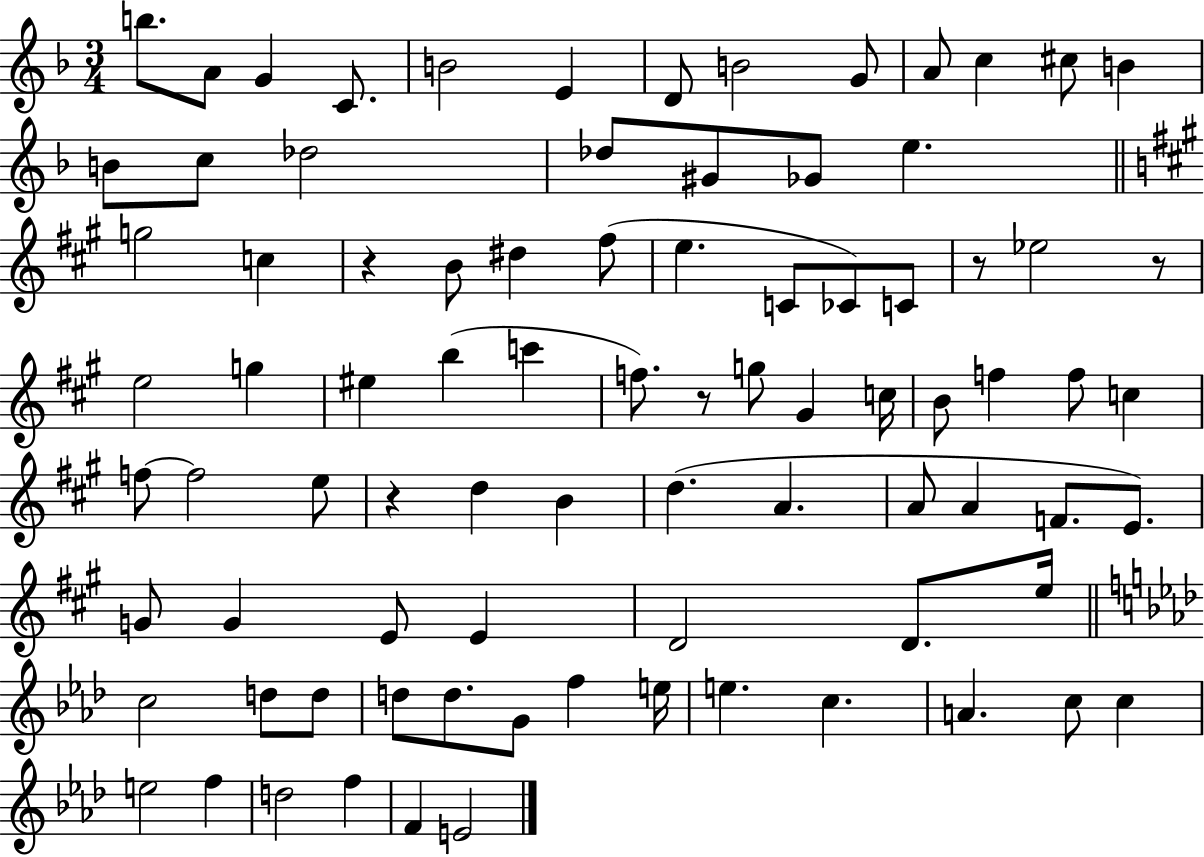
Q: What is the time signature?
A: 3/4